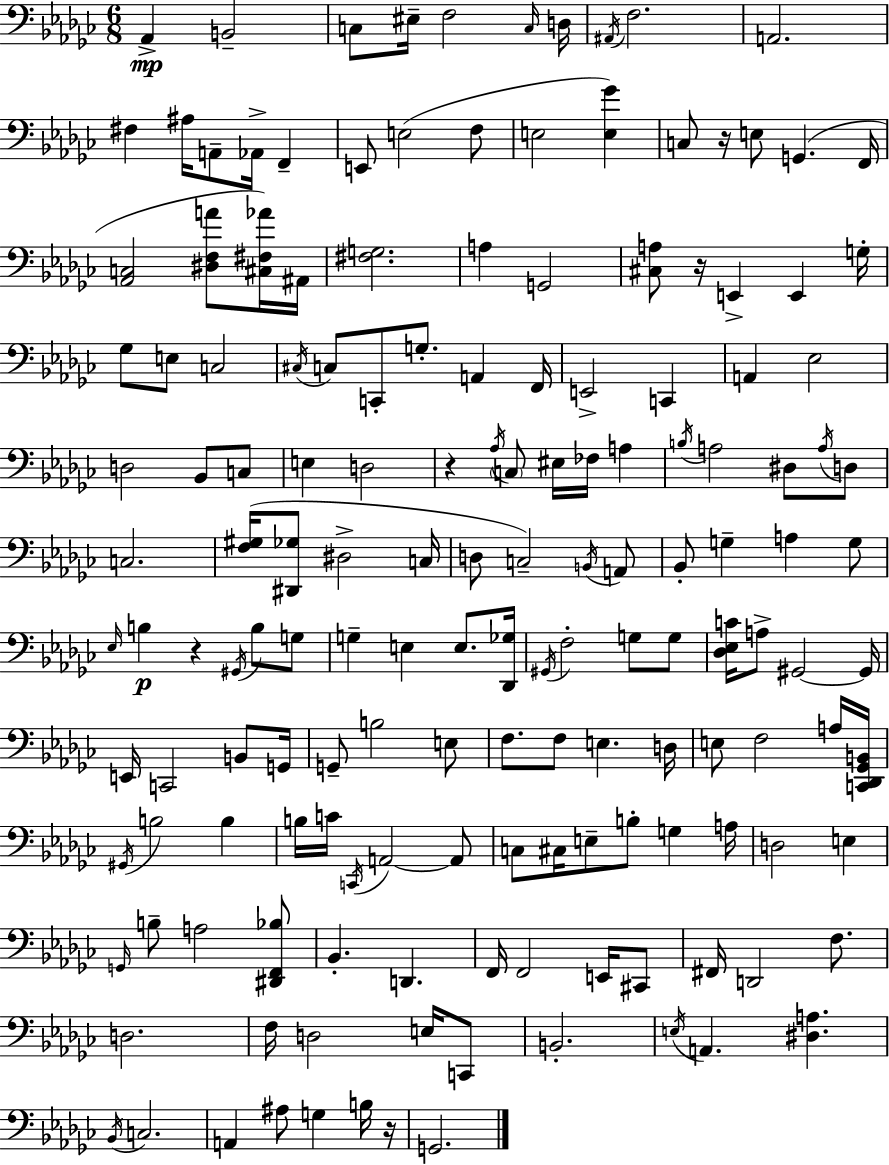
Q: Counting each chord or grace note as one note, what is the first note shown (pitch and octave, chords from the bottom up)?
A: Ab2